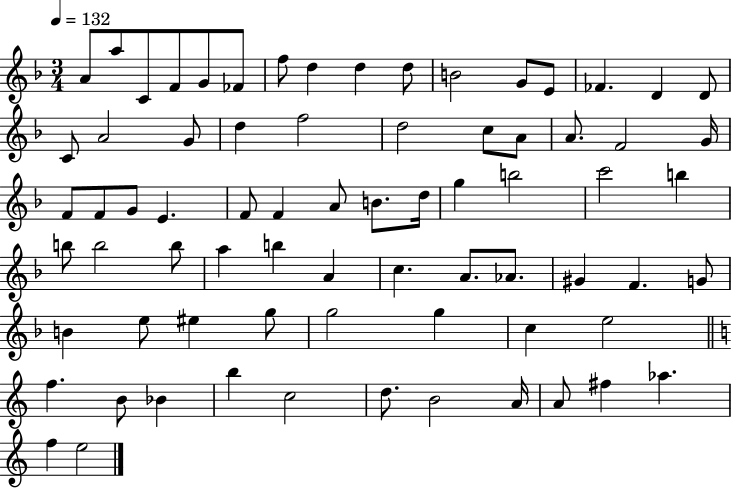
{
  \clef treble
  \numericTimeSignature
  \time 3/4
  \key f \major
  \tempo 4 = 132
  a'8 a''8 c'8 f'8 g'8 fes'8 | f''8 d''4 d''4 d''8 | b'2 g'8 e'8 | fes'4. d'4 d'8 | \break c'8 a'2 g'8 | d''4 f''2 | d''2 c''8 a'8 | a'8. f'2 g'16 | \break f'8 f'8 g'8 e'4. | f'8 f'4 a'8 b'8. d''16 | g''4 b''2 | c'''2 b''4 | \break b''8 b''2 b''8 | a''4 b''4 a'4 | c''4. a'8. aes'8. | gis'4 f'4. g'8 | \break b'4 e''8 eis''4 g''8 | g''2 g''4 | c''4 e''2 | \bar "||" \break \key c \major f''4. b'8 bes'4 | b''4 c''2 | d''8. b'2 a'16 | a'8 fis''4 aes''4. | \break f''4 e''2 | \bar "|."
}